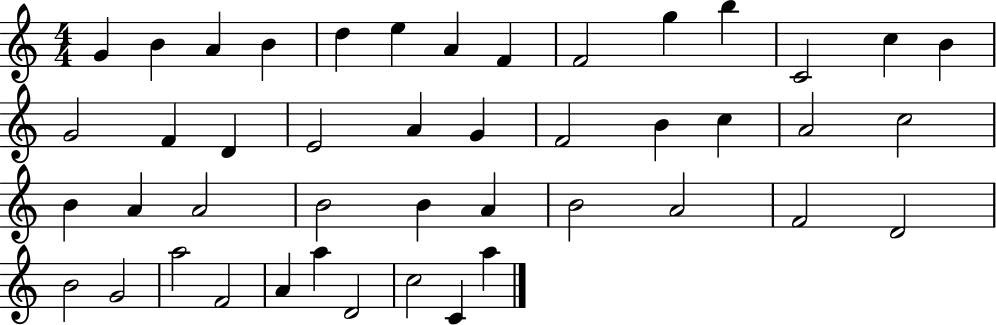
X:1
T:
M:4/4
L:1/8
K:C
G2 B2 A2 B2 | d2 e2 A2 F2 | F4 g2 b2 | C4 c2 B2 |
G4 F2 D2 | E4 A2 G2 | F4 B2 c2 | A4 c4 |
B2 A2 A4 | B4 B2 A2 | B4 A4 | F4 D4 |
B4 G4 | a4 F4 | A2 a2 D4 | c4 C2 a2 |]